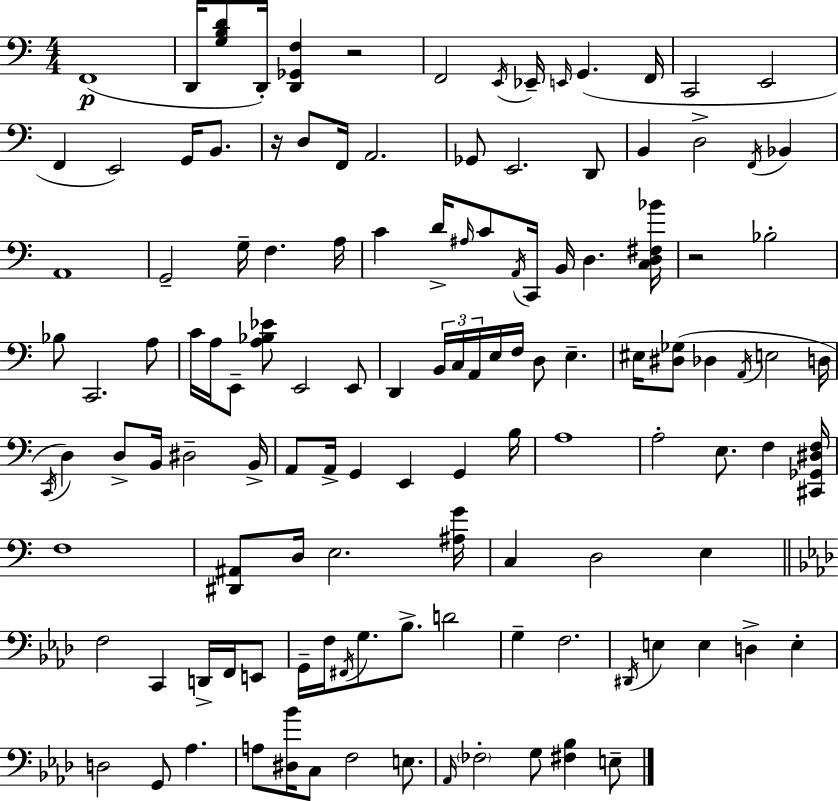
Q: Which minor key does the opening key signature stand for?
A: A minor